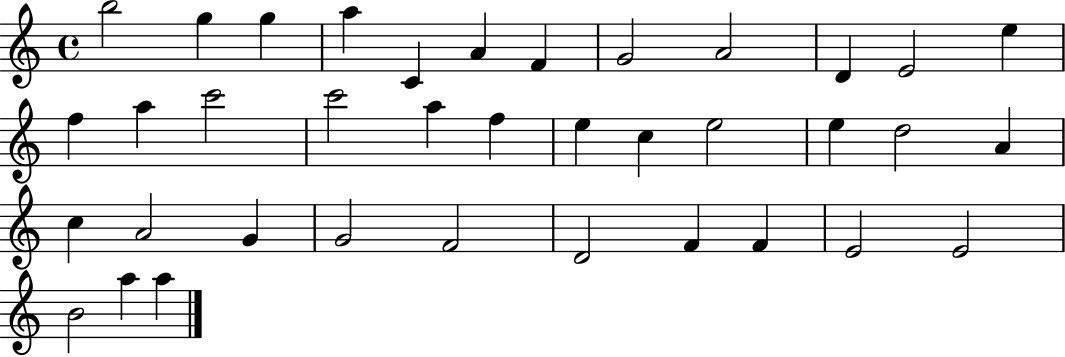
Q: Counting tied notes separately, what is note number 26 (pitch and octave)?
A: A4